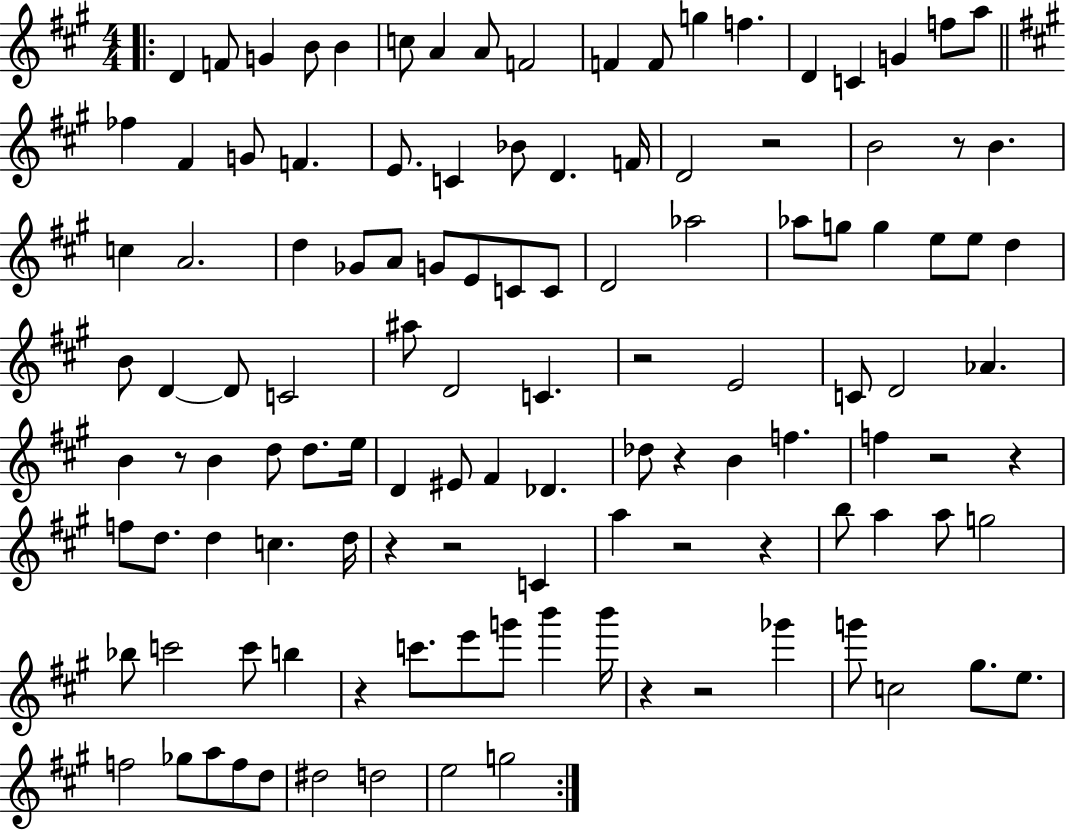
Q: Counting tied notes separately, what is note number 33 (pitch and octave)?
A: D5